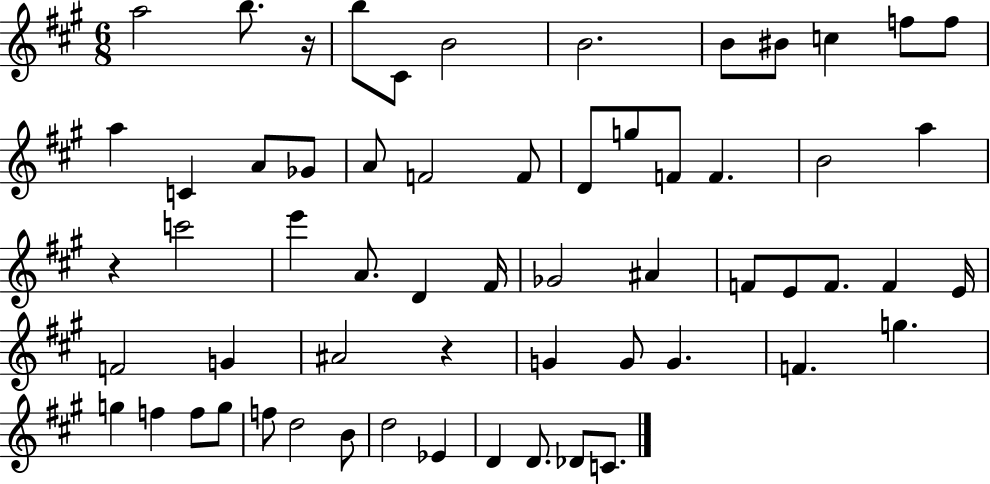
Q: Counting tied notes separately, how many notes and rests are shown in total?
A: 60